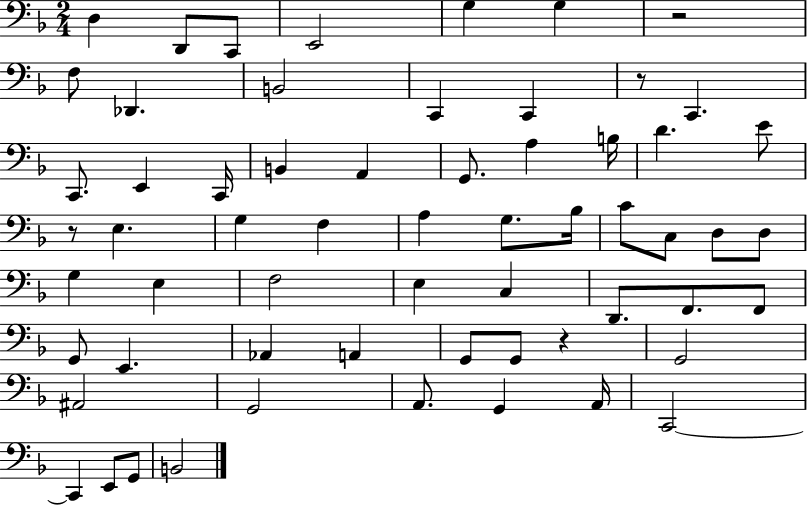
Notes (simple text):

D3/q D2/e C2/e E2/h G3/q G3/q R/h F3/e Db2/q. B2/h C2/q C2/q R/e C2/q. C2/e. E2/q C2/s B2/q A2/q G2/e. A3/q B3/s D4/q. E4/e R/e E3/q. G3/q F3/q A3/q G3/e. Bb3/s C4/e C3/e D3/e D3/e G3/q E3/q F3/h E3/q C3/q D2/e. F2/e. F2/e G2/e E2/q. Ab2/q A2/q G2/e G2/e R/q G2/h A#2/h G2/h A2/e. G2/q A2/s C2/h C2/q E2/e G2/e B2/h